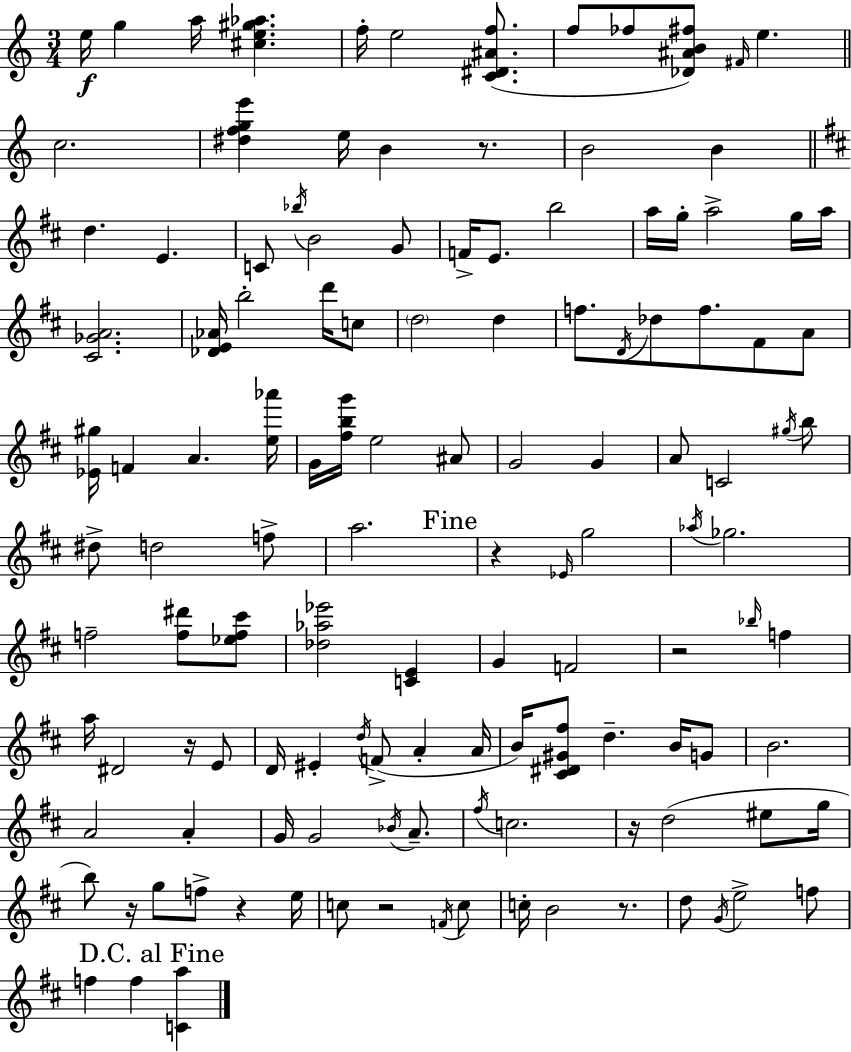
E5/s G5/q A5/s [C#5,E5,G#5,Ab5]/q. F5/s E5/h [C4,D#4,A#4,F5]/e. F5/e Fb5/e [Db4,A#4,B4,F#5]/e {F#4/s} E5/q. C5/h. [D#5,F5,G5,E6]/q E5/s B4/q R/e. B4/h B4/q D5/q. E4/q. C4/e {Bb5/s} B4/h G4/e F4/s E4/e. B5/h A5/s G5/s A5/h G5/s A5/s [C#4,Gb4,A4]/h. [Db4,E4,Ab4]/s B5/h D6/s C5/e D5/h D5/q F5/e. {D4/s} Db5/e F5/e. F#4/e A4/e [Eb4,G#5]/s F4/q A4/q. [E5,Ab6]/s G4/s [F#5,B5,G6]/s E5/h A#4/e G4/h G4/q A4/e C4/h {G#5/s} B5/e D#5/e D5/h F5/e A5/h. R/q {Eb4/s} G5/h {Ab5/s} Gb5/h. F5/h [F5,D#6]/e [Eb5,F5,C#6]/e [Db5,Ab5,Eb6]/h [C4,E4]/q G4/q F4/h R/h {Bb5/s} F5/q A5/s D#4/h R/s E4/e D4/s E#4/q {D5/s} F4/e A4/q A4/s B4/s [C#4,D#4,G#4,F#5]/e D5/q. B4/s G4/e B4/h. A4/h A4/q G4/s G4/h {Bb4/s} A4/e. {F#5/s} C5/h. R/s D5/h E#5/e G5/s B5/e R/s G5/e F5/e R/q E5/s C5/e R/h {F4/s} C5/e C5/s B4/h R/e. D5/e {G4/s} E5/h F5/e F5/q F5/q [C4,A5]/q